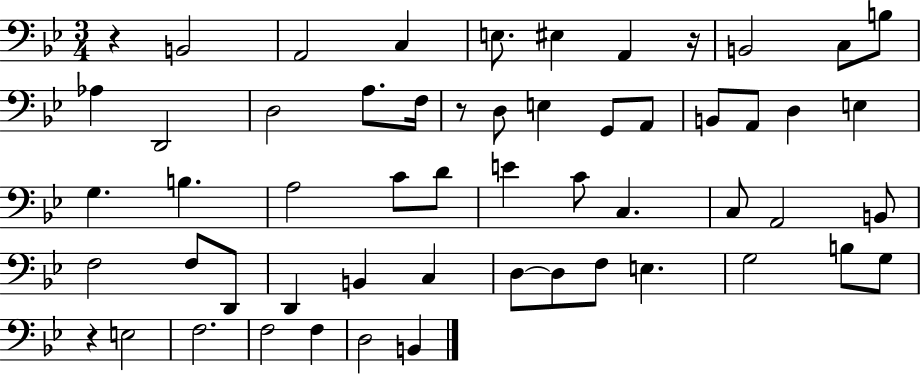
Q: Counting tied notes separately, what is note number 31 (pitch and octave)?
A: C3